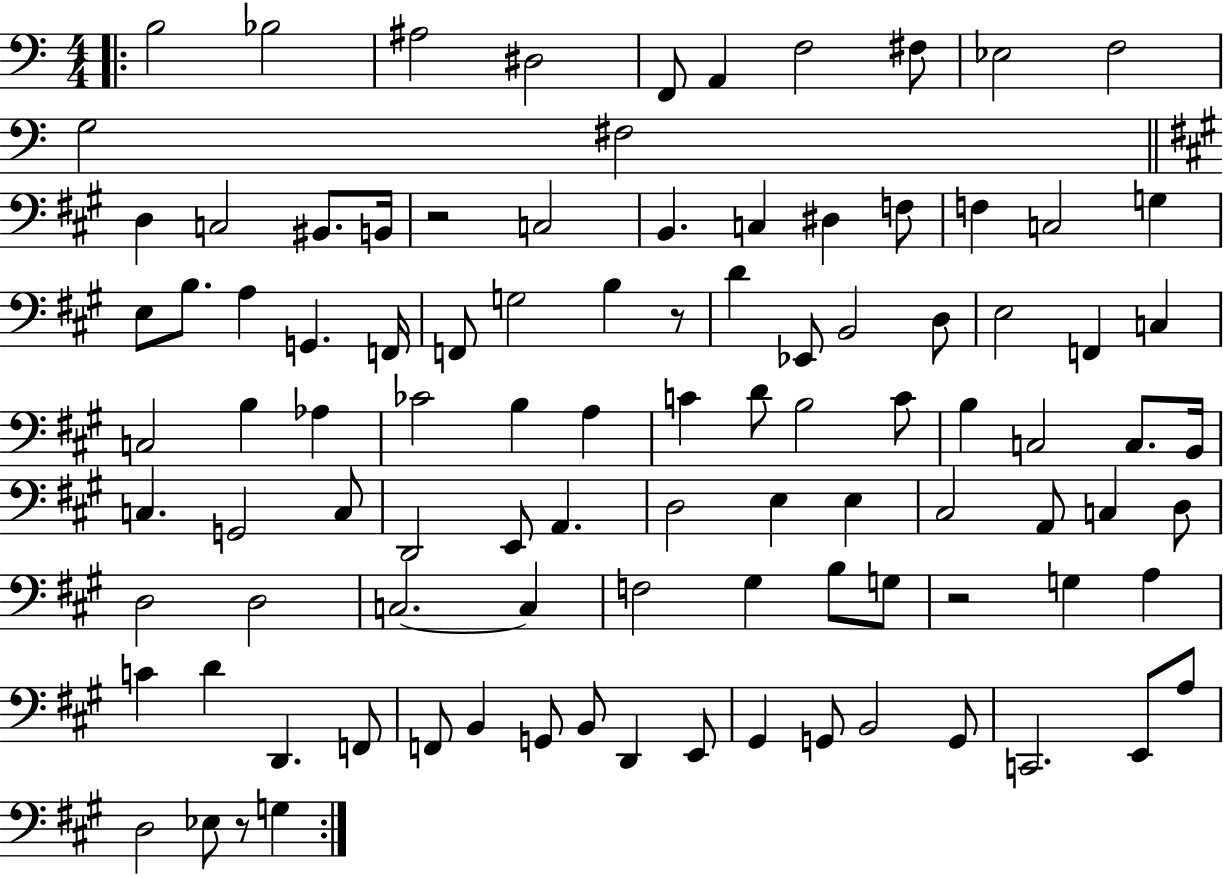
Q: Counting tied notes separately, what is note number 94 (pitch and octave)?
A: D3